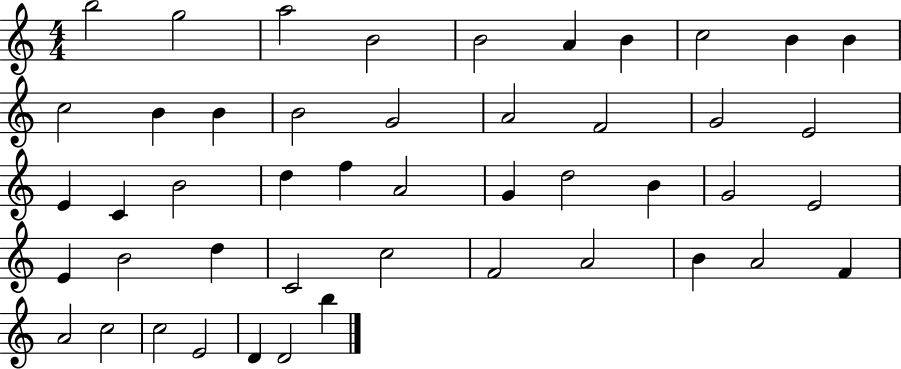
{
  \clef treble
  \numericTimeSignature
  \time 4/4
  \key c \major
  b''2 g''2 | a''2 b'2 | b'2 a'4 b'4 | c''2 b'4 b'4 | \break c''2 b'4 b'4 | b'2 g'2 | a'2 f'2 | g'2 e'2 | \break e'4 c'4 b'2 | d''4 f''4 a'2 | g'4 d''2 b'4 | g'2 e'2 | \break e'4 b'2 d''4 | c'2 c''2 | f'2 a'2 | b'4 a'2 f'4 | \break a'2 c''2 | c''2 e'2 | d'4 d'2 b''4 | \bar "|."
}